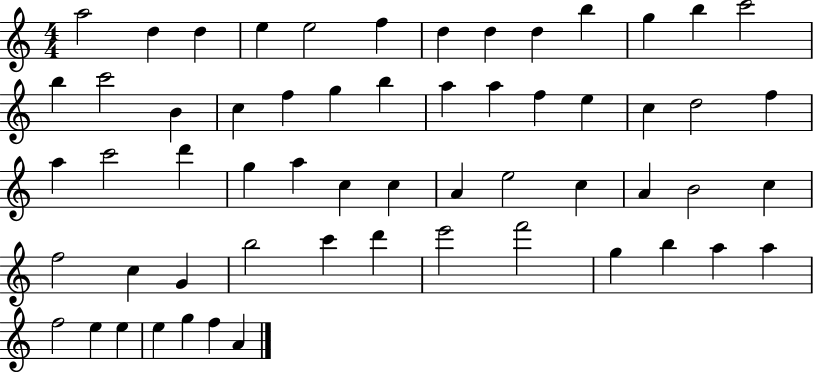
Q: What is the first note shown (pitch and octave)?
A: A5